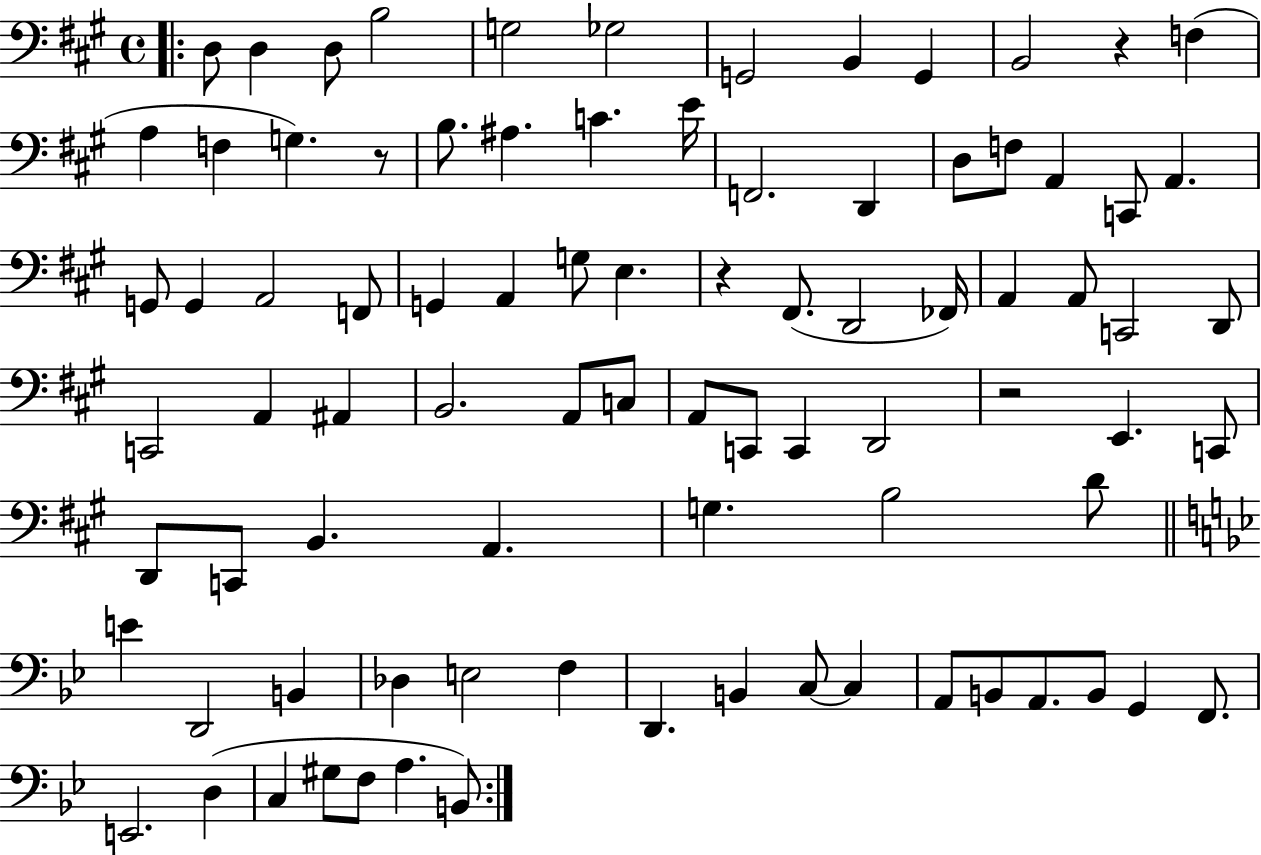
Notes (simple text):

D3/e D3/q D3/e B3/h G3/h Gb3/h G2/h B2/q G2/q B2/h R/q F3/q A3/q F3/q G3/q. R/e B3/e. A#3/q. C4/q. E4/s F2/h. D2/q D3/e F3/e A2/q C2/e A2/q. G2/e G2/q A2/h F2/e G2/q A2/q G3/e E3/q. R/q F#2/e. D2/h Fb2/s A2/q A2/e C2/h D2/e C2/h A2/q A#2/q B2/h. A2/e C3/e A2/e C2/e C2/q D2/h R/h E2/q. C2/e D2/e C2/e B2/q. A2/q. G3/q. B3/h D4/e E4/q D2/h B2/q Db3/q E3/h F3/q D2/q. B2/q C3/e C3/q A2/e B2/e A2/e. B2/e G2/q F2/e. E2/h. D3/q C3/q G#3/e F3/e A3/q. B2/e